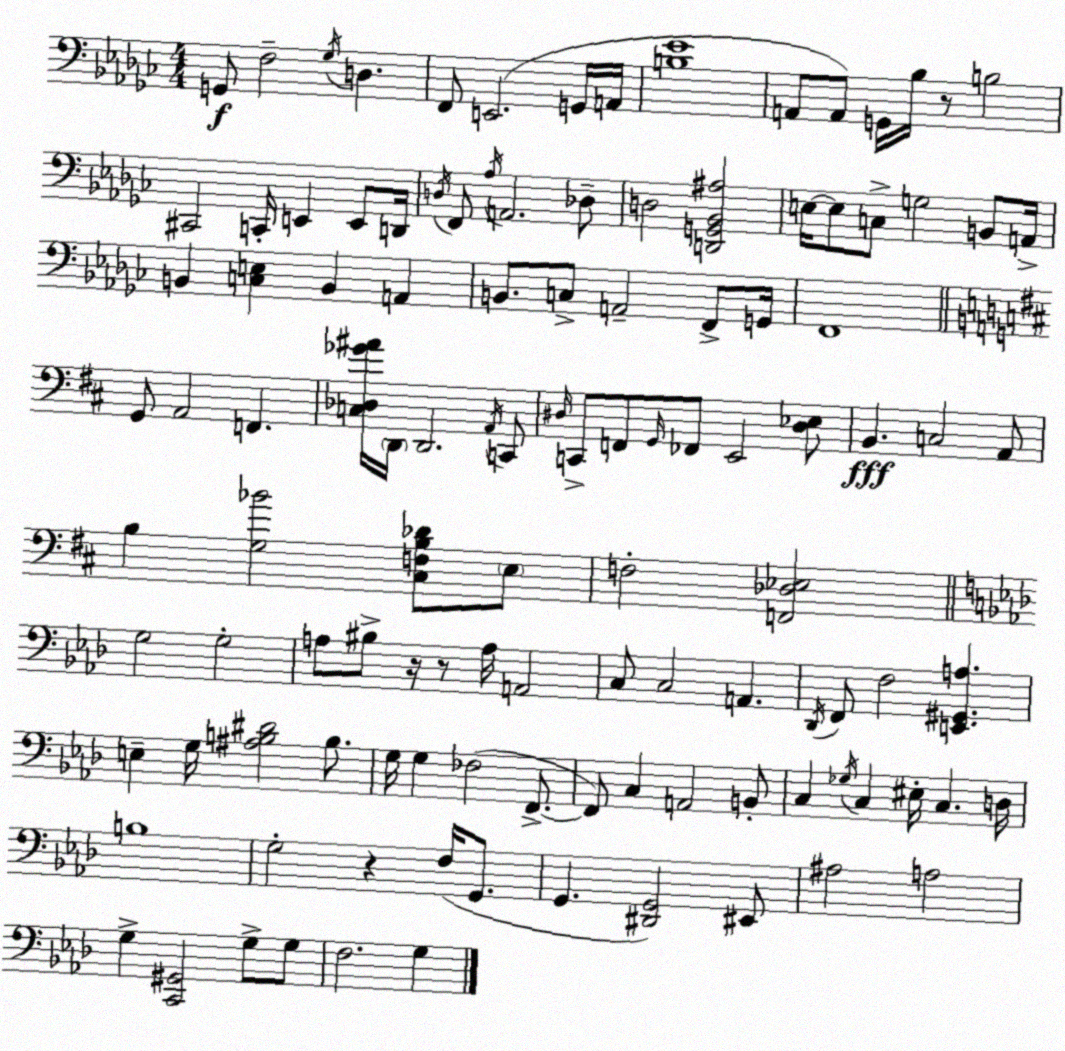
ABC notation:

X:1
T:
M:4/4
L:1/8
K:Ebm clef=bass
!f!=G,, !tenuto!F,4 {/_G,/2} =D,3 | F,, (=E,,6 =G,,/2 =A,,/2 | [=B,E]8 | =A,, =A,,) =G,,/2 B,/2 z =B,4 |
^C,,4 .=C,,/2 =E,,2 =E,, =D,,/2 | {/=D,/2} F,, {/A,/2} =A,,6 !tenuto!_D, | =D,4 [=D,,=G,,B,,^A,]4 | =E,/2- =E, !accent!=C, =G,4 =B,, !accent!=A,,/2 |
=B,,2 [=C,=E,]2 =B,,2 =A,,2 | =B,,3/2 !accent!=C, !tenuto!=A,,4 !accent!F,, =G,,/2 | F,,8 ||
K:D clef=bass
G,, A,,4 =F,,3 | [=C,_D,_G^A]/2 =D,,/2 =D,,6 {/=A,,/2} =C,, | {^D,/2} !accent!=C,, =F,, {G,,/2} _F,, E,,4 [^D,_E,] | !fff!B,,3 =C,4 A,, |
B,2 [G,_B]4 [C,=F,=B,_D] E, | .=F,4 [=F,,_D,_E,]4 ||
K:Fm clef=bass
G,4 .G,4 | =A, !accent!^B, z/2 z =A,/2 =A,,4 | C, C,4 =A,,3 | {/D,,/2} F,, F,4 [=E,,^G,,=A,]3 |
!tenuto!=E,2 G,/2 [^A,=B,^D]4 =B,3/2 | G,/2 G,2 (_F,4 !accent!=F,,3/2- | F,,) C,2 =A,,4 .=B,, | C,2 {/_G,/2} C,2 .^E,/2 C,3 =D,/2 |
=B,8 | .G,4 z2 (F,/2 G,,3/2 | G,,3 [^D,,G,,]4) ^E,, | ^A,4 =A,4 |
!accent!G,2 [C,,^G,,]4 !accent!=G, =G, | F,6 G,2 |]